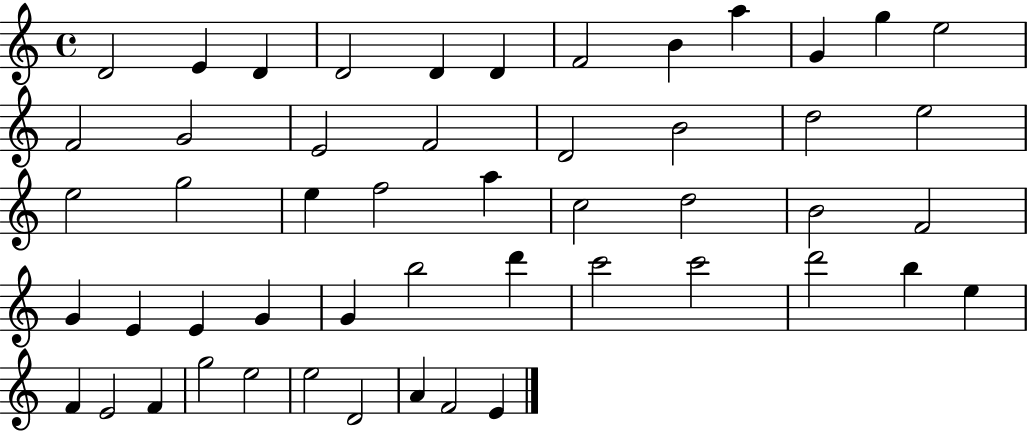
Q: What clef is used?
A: treble